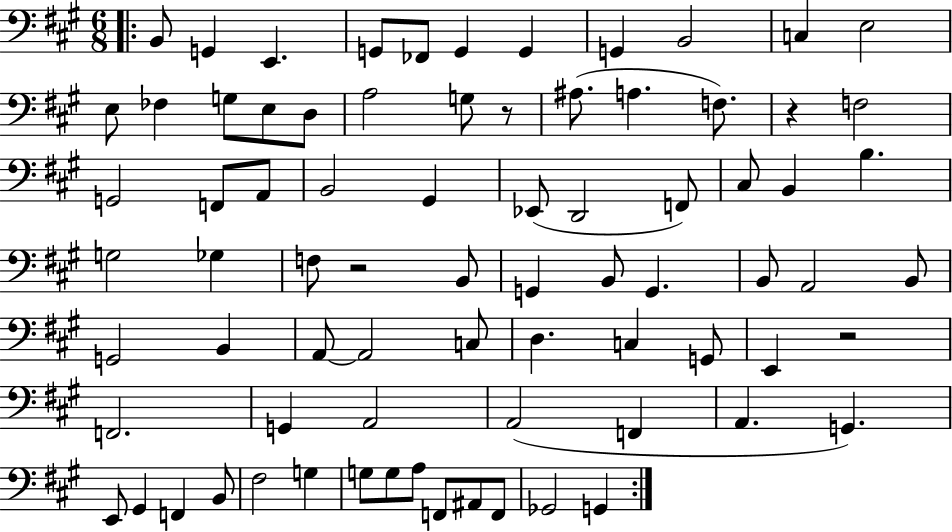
{
  \clef bass
  \numericTimeSignature
  \time 6/8
  \key a \major
  \repeat volta 2 { \bar ".|:" b,8 g,4 e,4. | g,8 fes,8 g,4 g,4 | g,4 b,2 | c4 e2 | \break e8 fes4 g8 e8 d8 | a2 g8 r8 | ais8.( a4. f8.) | r4 f2 | \break g,2 f,8 a,8 | b,2 gis,4 | ees,8( d,2 f,8) | cis8 b,4 b4. | \break g2 ges4 | f8 r2 b,8 | g,4 b,8 g,4. | b,8 a,2 b,8 | \break g,2 b,4 | a,8~ a,2 c8 | d4. c4 g,8 | e,4 r2 | \break f,2. | g,4 a,2 | a,2( f,4 | a,4. g,4.) | \break e,8 gis,4 f,4 b,8 | fis2 g4 | g8 g8 a8 f,8 ais,8 f,8 | ges,2 g,4 | \break }
}